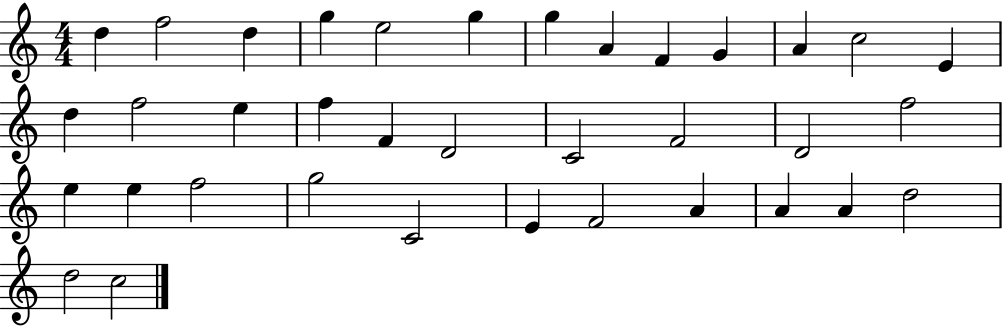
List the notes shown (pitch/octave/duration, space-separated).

D5/q F5/h D5/q G5/q E5/h G5/q G5/q A4/q F4/q G4/q A4/q C5/h E4/q D5/q F5/h E5/q F5/q F4/q D4/h C4/h F4/h D4/h F5/h E5/q E5/q F5/h G5/h C4/h E4/q F4/h A4/q A4/q A4/q D5/h D5/h C5/h